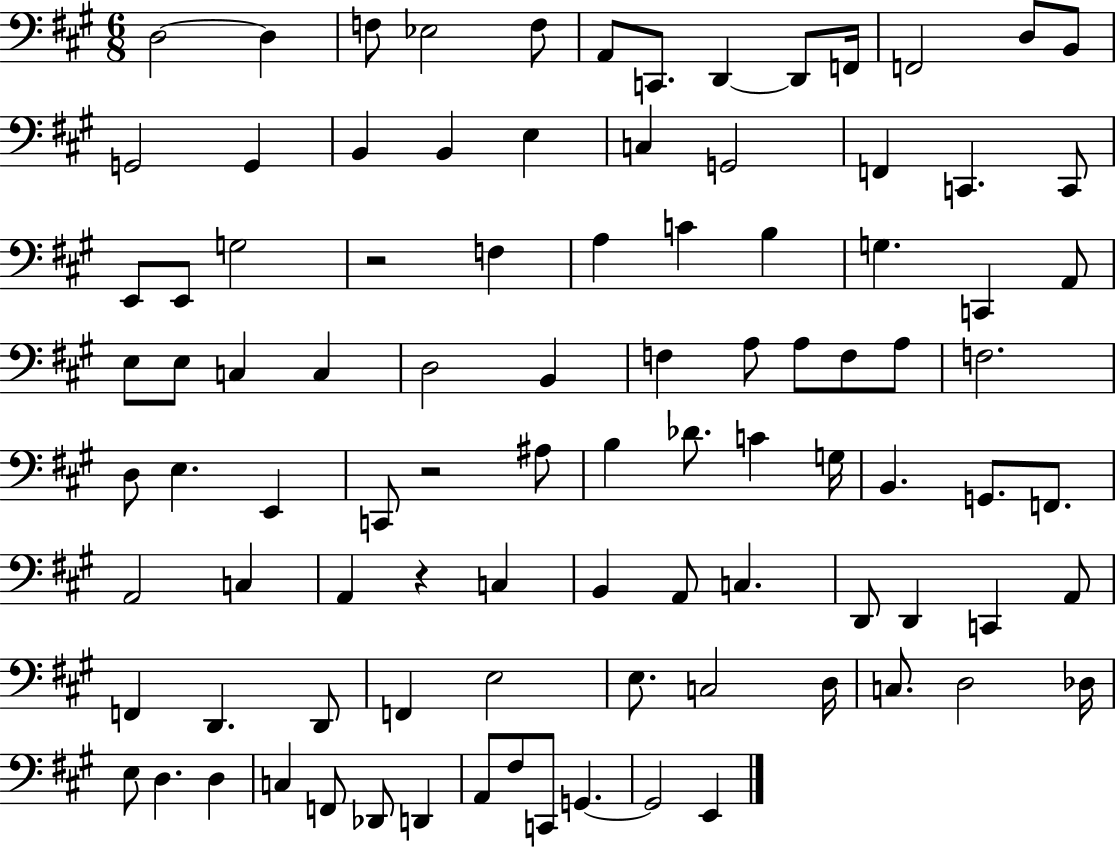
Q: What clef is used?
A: bass